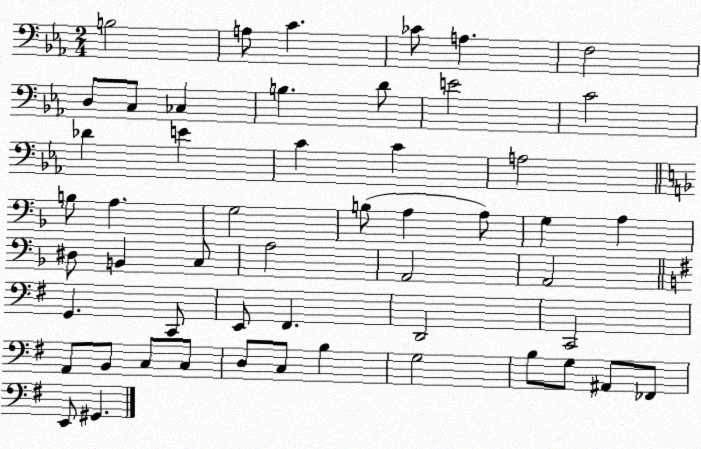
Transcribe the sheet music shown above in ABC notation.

X:1
T:
M:2/4
L:1/8
K:Eb clef=bass
=B,4 | =A, C3 | _C =A,3 | F,4 |
D, C, _C,2 | =B,3 D | =E4 | C4 |
_D2 =E2 | C2 C2 | =A,4 ||
K:Dm clef=bass
=B, A,3 | G,4 | (=B, A,2 A,) | G,2 A,2 |
^D, =B,,2 C, | A,4 | A,,4 | A,,4 ||
K:Em clef=bass
G,,3 C,, | E,, F,,3 | D,,4 | C,,4 |
A,, B,, C, C, | D, C, B,2 | G,4 | B, G, ^A,, _F,, |
E,, ^G,,3 |]